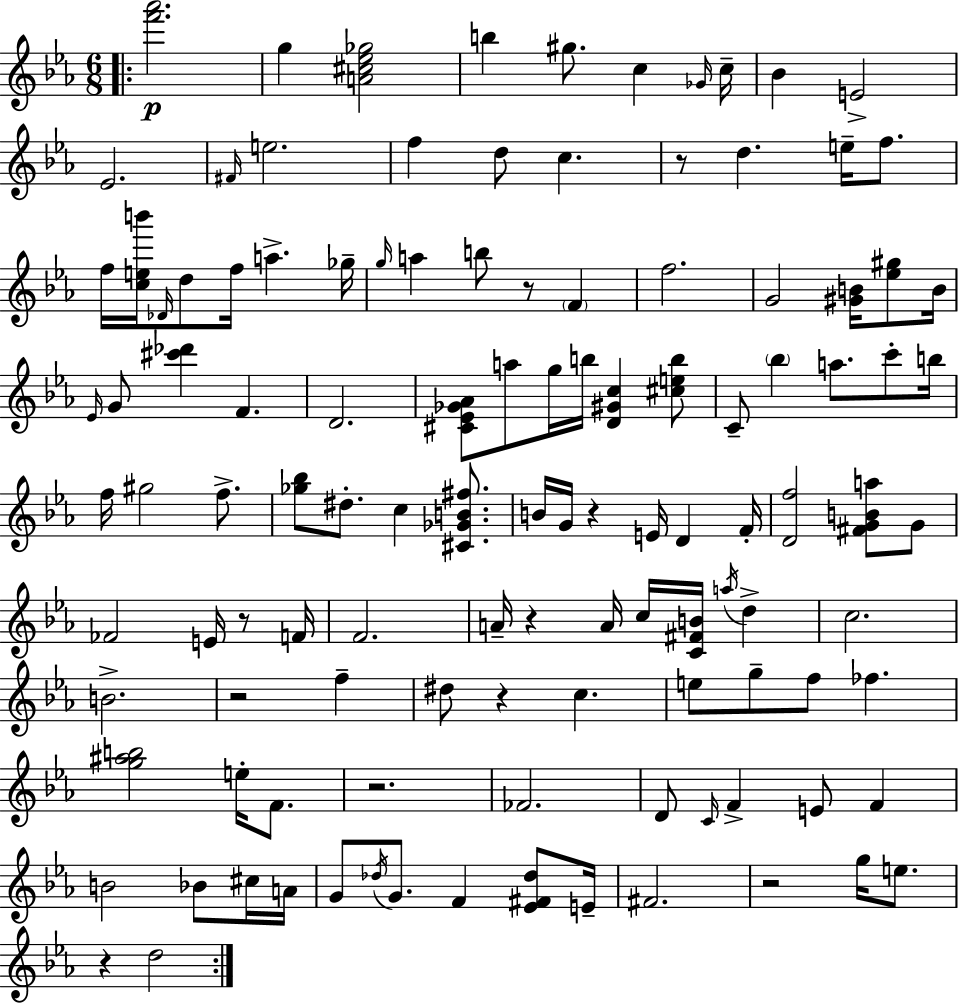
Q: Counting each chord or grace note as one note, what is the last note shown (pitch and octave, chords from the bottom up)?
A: D5